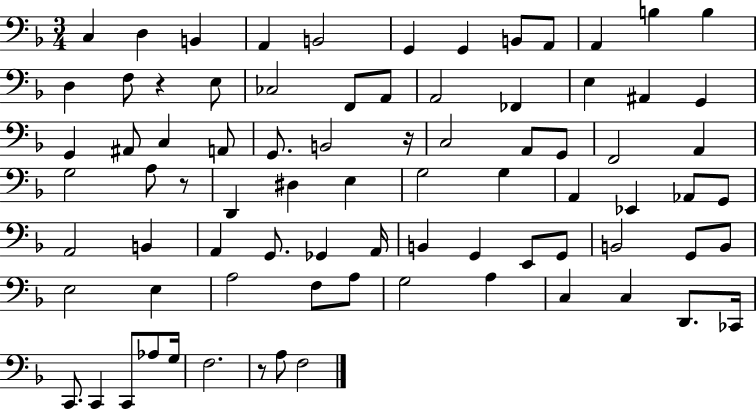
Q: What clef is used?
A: bass